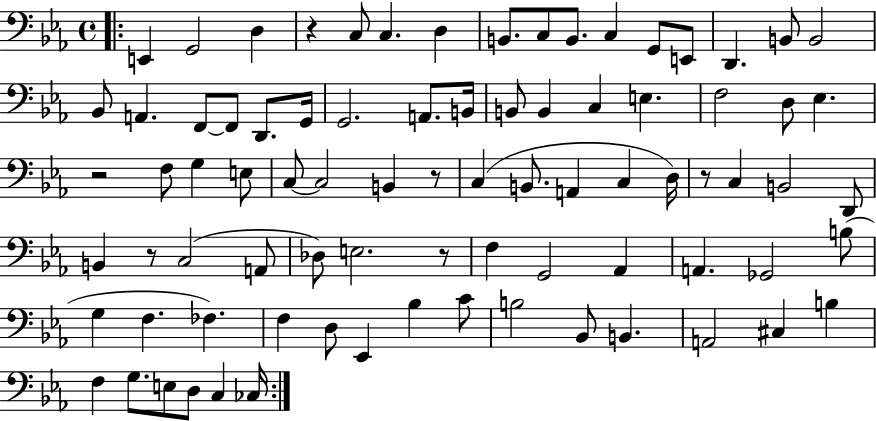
{
  \clef bass
  \time 4/4
  \defaultTimeSignature
  \key ees \major
  \repeat volta 2 { \bar ".|:" e,4 g,2 d4 | r4 c8 c4. d4 | b,8. c8 b,8. c4 g,8 e,8 | d,4. b,8 b,2 | \break bes,8 a,4. f,8~ f,8 d,8. g,16 | g,2. a,8. b,16 | b,8 b,4 c4 e4. | f2 d8 ees4. | \break r2 f8 g4 e8 | c8~ c2 b,4 r8 | c4( b,8. a,4 c4 d16) | r8 c4 b,2 d,8 | \break b,4 r8 c2( a,8 | des8) e2. r8 | f4 g,2 aes,4 | a,4. ges,2 b8( | \break g4 f4. fes4.) | f4 d8 ees,4 bes4 c'8 | b2 bes,8 b,4. | a,2 cis4 b4 | \break f4 g8. e8 d8 c4 ces16 | }
}